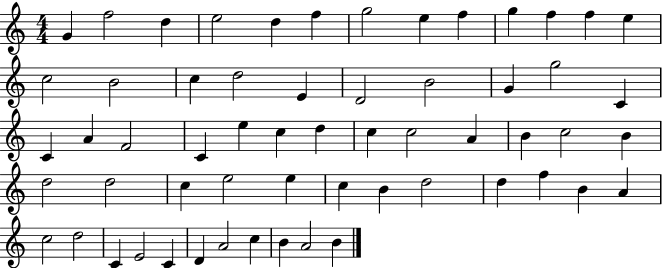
G4/q F5/h D5/q E5/h D5/q F5/q G5/h E5/q F5/q G5/q F5/q F5/q E5/q C5/h B4/h C5/q D5/h E4/q D4/h B4/h G4/q G5/h C4/q C4/q A4/q F4/h C4/q E5/q C5/q D5/q C5/q C5/h A4/q B4/q C5/h B4/q D5/h D5/h C5/q E5/h E5/q C5/q B4/q D5/h D5/q F5/q B4/q A4/q C5/h D5/h C4/q E4/h C4/q D4/q A4/h C5/q B4/q A4/h B4/q